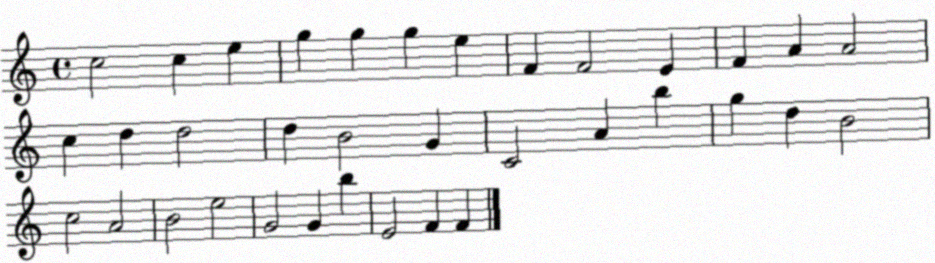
X:1
T:
M:C
L:1/8
K:C
c4 c2 e2 | g2 g2 g2 e2 | F2 F4 E2 | F2 A2 A4 |
c2 d2 d4 | d2 B4 G2 | C4 A2 b2 | g2 d2 B4 |
c4 A4 | B4 e4 | G4 G2 b2 | E4 F2 F2 |]